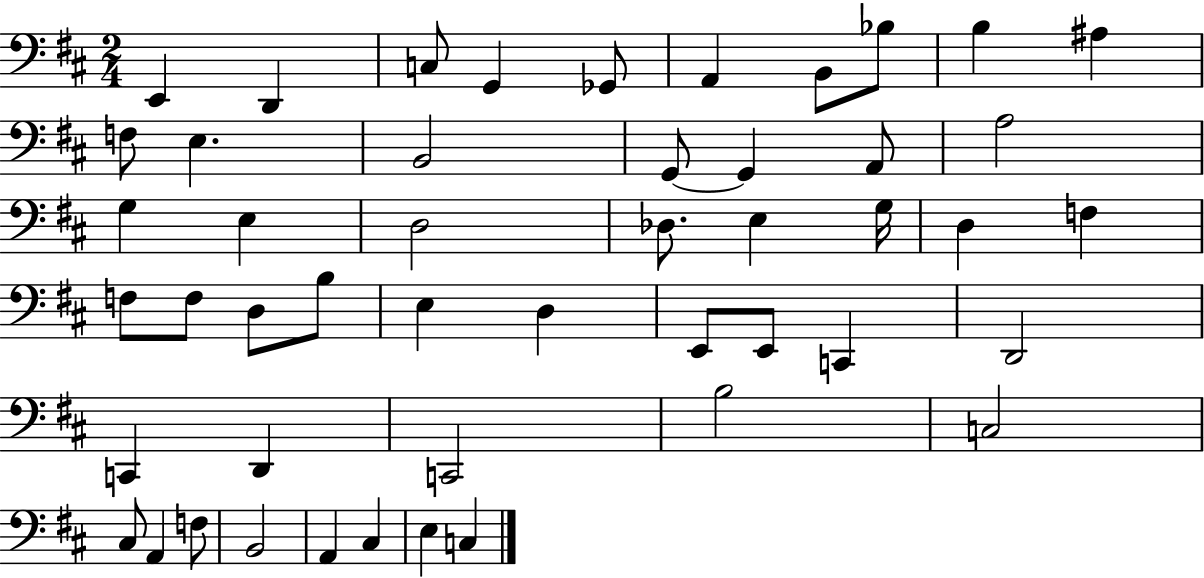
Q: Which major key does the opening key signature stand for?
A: D major